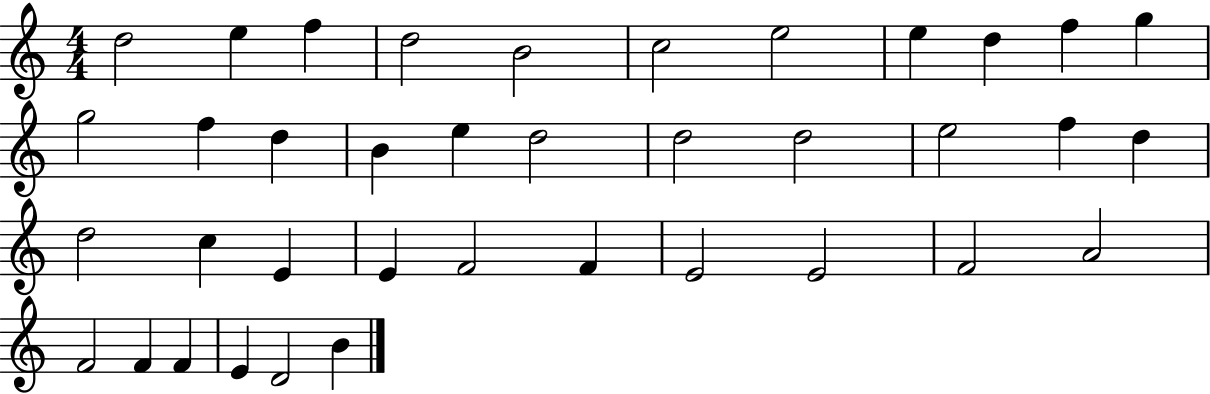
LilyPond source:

{
  \clef treble
  \numericTimeSignature
  \time 4/4
  \key c \major
  d''2 e''4 f''4 | d''2 b'2 | c''2 e''2 | e''4 d''4 f''4 g''4 | \break g''2 f''4 d''4 | b'4 e''4 d''2 | d''2 d''2 | e''2 f''4 d''4 | \break d''2 c''4 e'4 | e'4 f'2 f'4 | e'2 e'2 | f'2 a'2 | \break f'2 f'4 f'4 | e'4 d'2 b'4 | \bar "|."
}